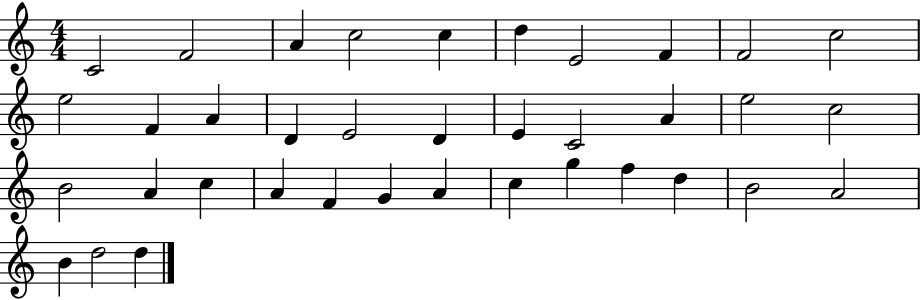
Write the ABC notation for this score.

X:1
T:
M:4/4
L:1/8
K:C
C4 F4 | A2 c4 c2 | d2 E4 F2 | F4 c4 |
e4 F2 A2 | D2 E4 D2 | E2 C4 A2 | e4 c4 |
B4 A2 c2 | A2 F2 G2 A2 | c2 g2 f2 d2 | B4 A4 |
B2 d4 d2 |]